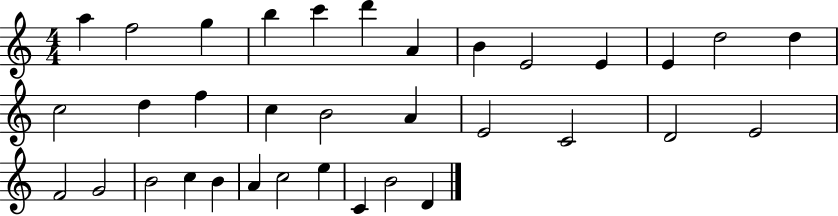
{
  \clef treble
  \numericTimeSignature
  \time 4/4
  \key c \major
  a''4 f''2 g''4 | b''4 c'''4 d'''4 a'4 | b'4 e'2 e'4 | e'4 d''2 d''4 | \break c''2 d''4 f''4 | c''4 b'2 a'4 | e'2 c'2 | d'2 e'2 | \break f'2 g'2 | b'2 c''4 b'4 | a'4 c''2 e''4 | c'4 b'2 d'4 | \break \bar "|."
}